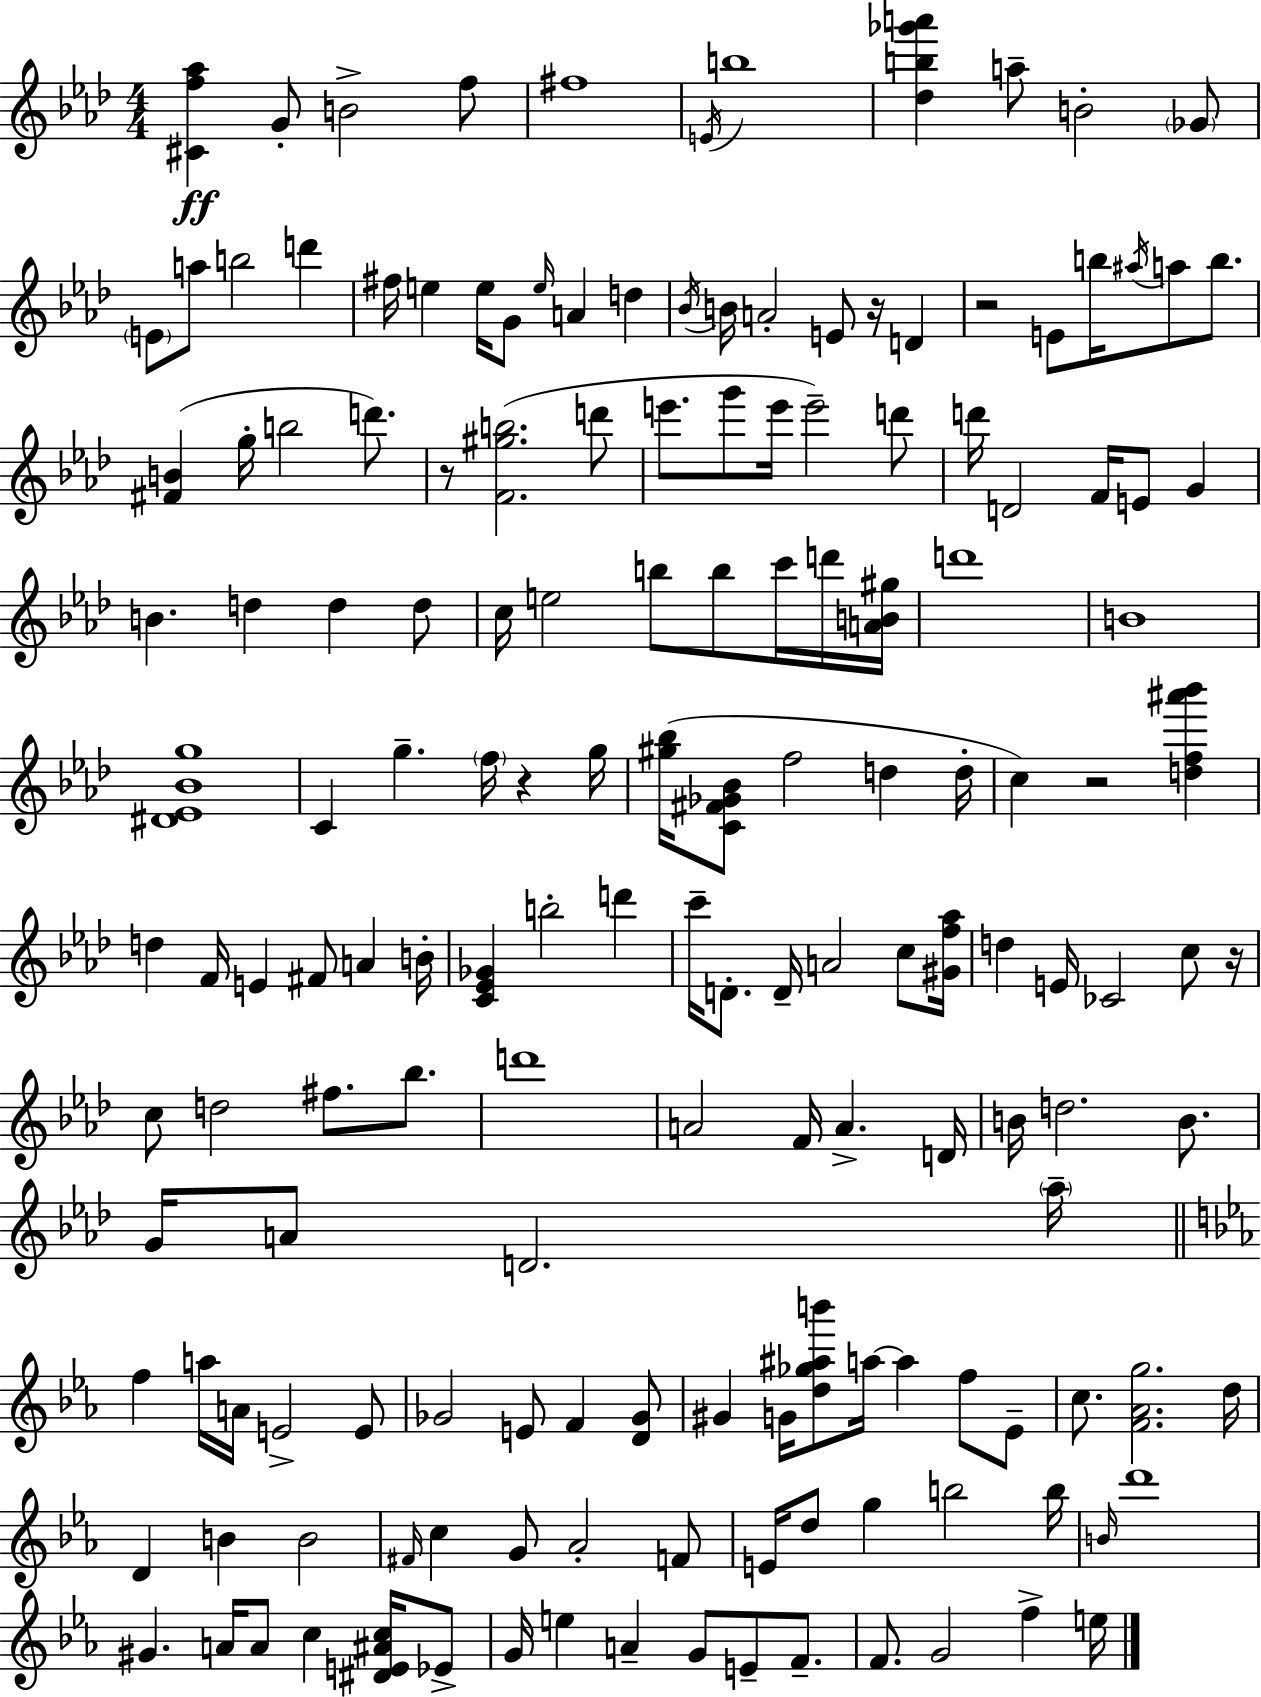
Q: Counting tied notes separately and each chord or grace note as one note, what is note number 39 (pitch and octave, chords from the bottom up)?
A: E6